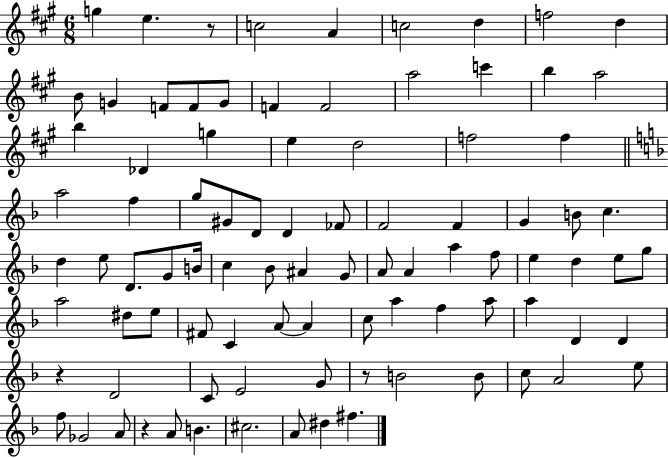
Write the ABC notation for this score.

X:1
T:
M:6/8
L:1/8
K:A
=g2 e3 z | =c4 A2 | =c4 d2 | =f4 d2 |
B =G2 =F =F =G | =F2 =F4 | a4 =c'2 | b2 a4 |
b2 _D2 =g2 | e2 d4 | =f4 =f2 ||
K:F
a4 f2 | g ^G D D2 _F | F4 F2 | G2 =B c3 |
d2 e D3/2 G =B/2 | c2 B ^A2 G | A A2 a2 f | e2 d2 e g |
a4 ^d e | ^F C2 A- A2 | c a2 f2 a | a2 D2 D2 |
z2 D4 | C E4 G | z =B4 =B | c A4 e |
f _G4 A | z2 A =B3 | ^c6 | A ^d2 ^f3 |]